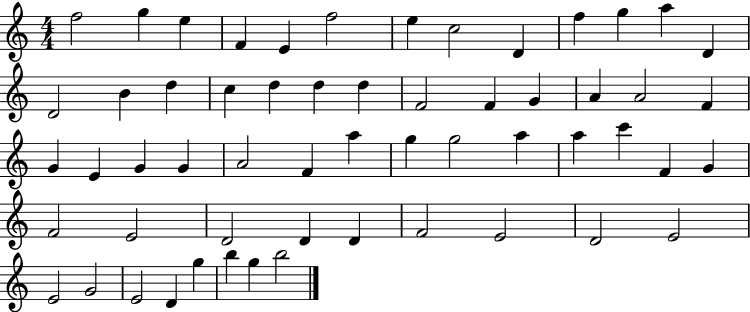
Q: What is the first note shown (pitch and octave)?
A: F5